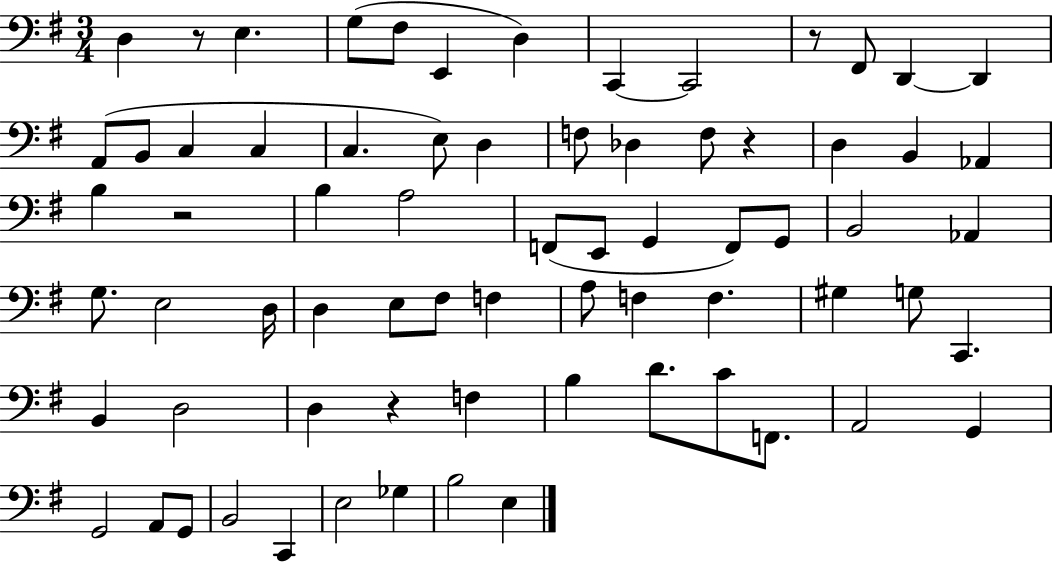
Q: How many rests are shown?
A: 5